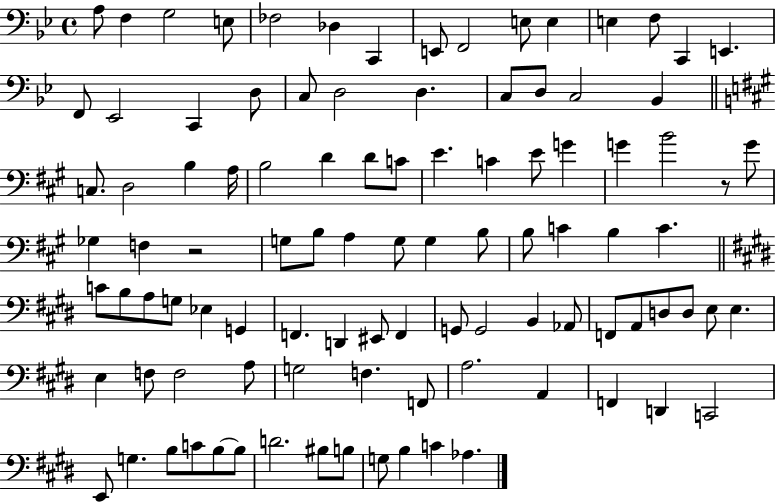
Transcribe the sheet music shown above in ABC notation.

X:1
T:
M:C
L:1/8
K:Bb clef=bass
A, F,2 G,4 =E, | _F,4 _D,2 C,,2 | =E,, F,,4 =E, =E,2 | =E,2 F, C,,2 =E,,3 |
F,, E,,4 C,,2 D, | C, D,4 D,3 | C, D, C,4 B,,2 ||
K:A clef=bass
=C,3/2 D,4 B,2 A,/2 | B,4 D2 D =C | E3 =C2 E =G2 | =G2 B4 z =G |
_G,2 =F,2 z4 | =G, B, A,2 =G, =G,2 B, | B, =C2 B,2 =C3 ||
K:E clef=bass
=C B, A, =G, _E,2 =G,,2 | =F,,3 =D,,2 ^E,, =F,,2 | =G,, =G,,4 B,,2 _A,, | =F,, A,, =D, =D, E, E,3 |
E,2 =F, =F,4 A, | =G,4 =F,3 =F,, | A,6 A,,2 | =F,,2 =D,,2 =C,,4 |
E,, =G,3 B, =C B,- B, | =D6 ^B, =B, | =G, B,2 =C2 _A,3 |]